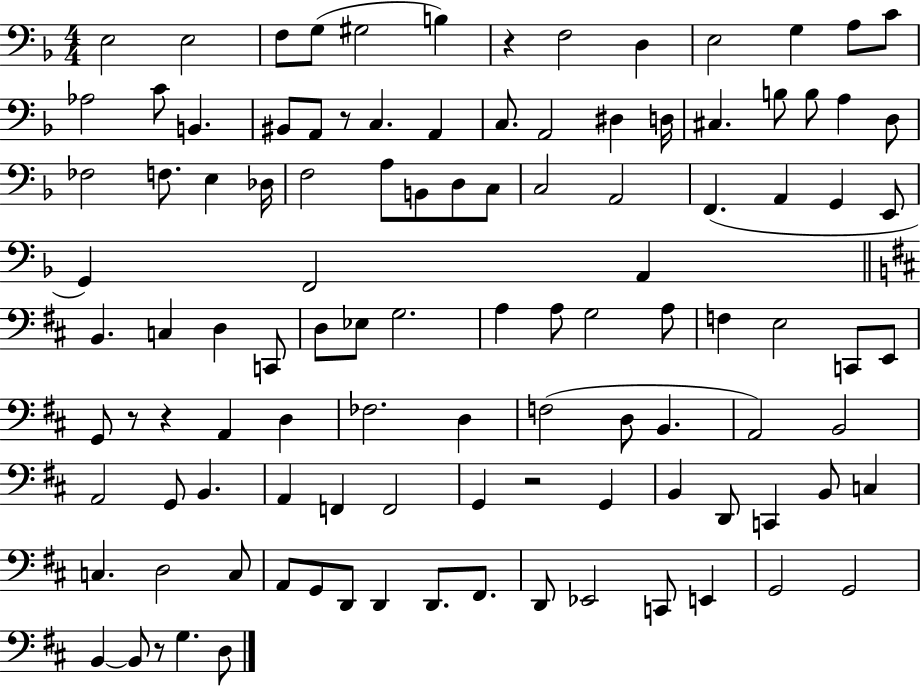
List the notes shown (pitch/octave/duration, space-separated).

E3/h E3/h F3/e G3/e G#3/h B3/q R/q F3/h D3/q E3/h G3/q A3/e C4/e Ab3/h C4/e B2/q. B#2/e A2/e R/e C3/q. A2/q C3/e. A2/h D#3/q D3/s C#3/q. B3/e B3/e A3/q D3/e Fb3/h F3/e. E3/q Db3/s F3/h A3/e B2/e D3/e C3/e C3/h A2/h F2/q. A2/q G2/q E2/e G2/q F2/h A2/q B2/q. C3/q D3/q C2/e D3/e Eb3/e G3/h. A3/q A3/e G3/h A3/e F3/q E3/h C2/e E2/e G2/e R/e R/q A2/q D3/q Fb3/h. D3/q F3/h D3/e B2/q. A2/h B2/h A2/h G2/e B2/q. A2/q F2/q F2/h G2/q R/h G2/q B2/q D2/e C2/q B2/e C3/q C3/q. D3/h C3/e A2/e G2/e D2/e D2/q D2/e. F#2/e. D2/e Eb2/h C2/e E2/q G2/h G2/h B2/q B2/e R/e G3/q. D3/e